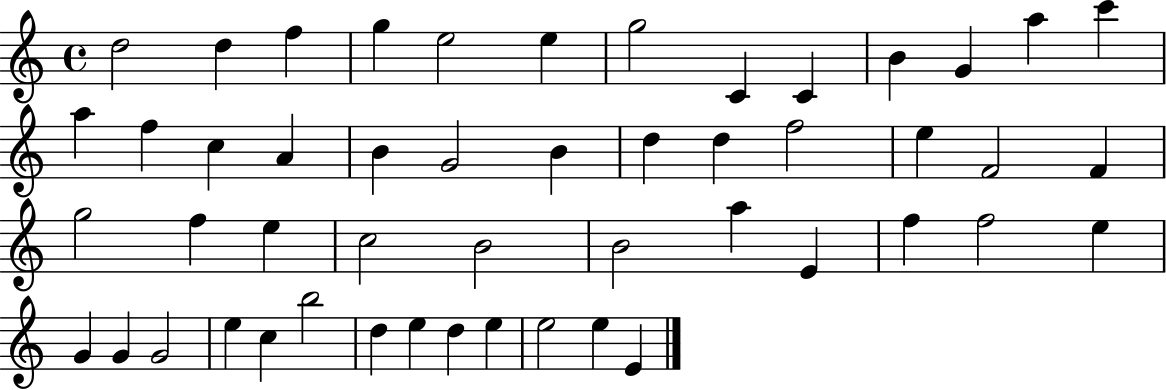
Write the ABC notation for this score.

X:1
T:
M:C
L:1/8
K:C
d4 d2 f2 | g2 e4 e2 | g4 C2 C2 | B2 G2 a2 c'2 |
a2 f2 c2 A2 | B2 G4 B2 | d2 d2 f4 | e2 F4 F2 |
g4 f2 e2 | c4 B4 | B4 a2 E2 | f2 f4 e2 |
G2 G2 G4 | e2 c2 b4 | d2 e2 d2 e2 | e4 e2 E2 |]